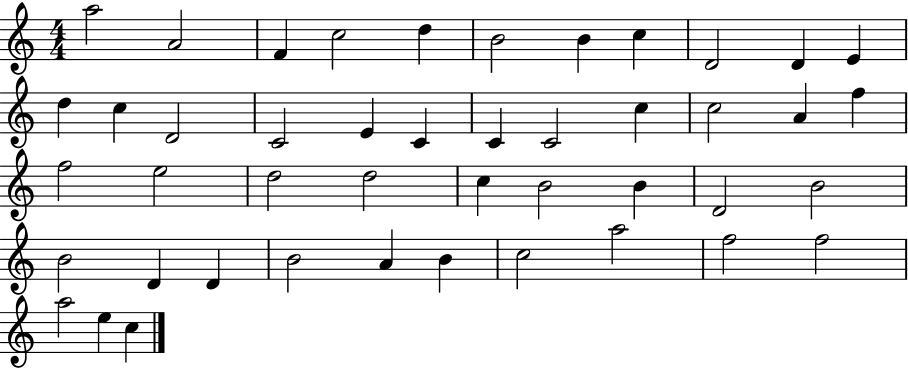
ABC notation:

X:1
T:
M:4/4
L:1/8
K:C
a4 A4 | F2 c4 d2 | B4 B2 c2 | D4 D2 E2 |
d2 c2 D4 | C4 E2 C2 | C2 C4 c2 | c4 A2 f2 |
f4 e4 | d4 d4 | c2 B4 B2 | D4 B4 |
B4 D2 D2 | B4 A2 B2 | c4 a4 | f4 f4 |
a4 e2 c2 |]